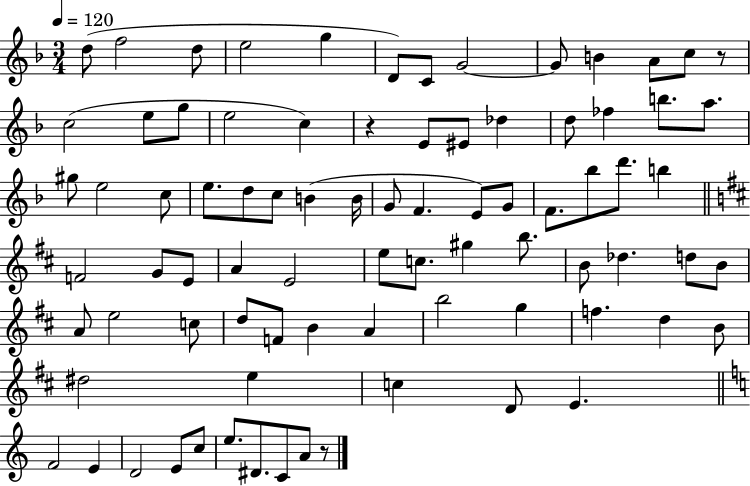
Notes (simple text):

D5/e F5/h D5/e E5/h G5/q D4/e C4/e G4/h G4/e B4/q A4/e C5/e R/e C5/h E5/e G5/e E5/h C5/q R/q E4/e E#4/e Db5/q D5/e Fb5/q B5/e. A5/e. G#5/e E5/h C5/e E5/e. D5/e C5/e B4/q B4/s G4/e F4/q. E4/e G4/e F4/e. Bb5/e D6/e. B5/q F4/h G4/e E4/e A4/q E4/h E5/e C5/e. G#5/q B5/e. B4/e Db5/q. D5/e B4/e A4/e E5/h C5/e D5/e F4/e B4/q A4/q B5/h G5/q F5/q. D5/q B4/e D#5/h E5/q C5/q D4/e E4/q. F4/h E4/q D4/h E4/e C5/e E5/e. D#4/e. C4/e A4/e R/e